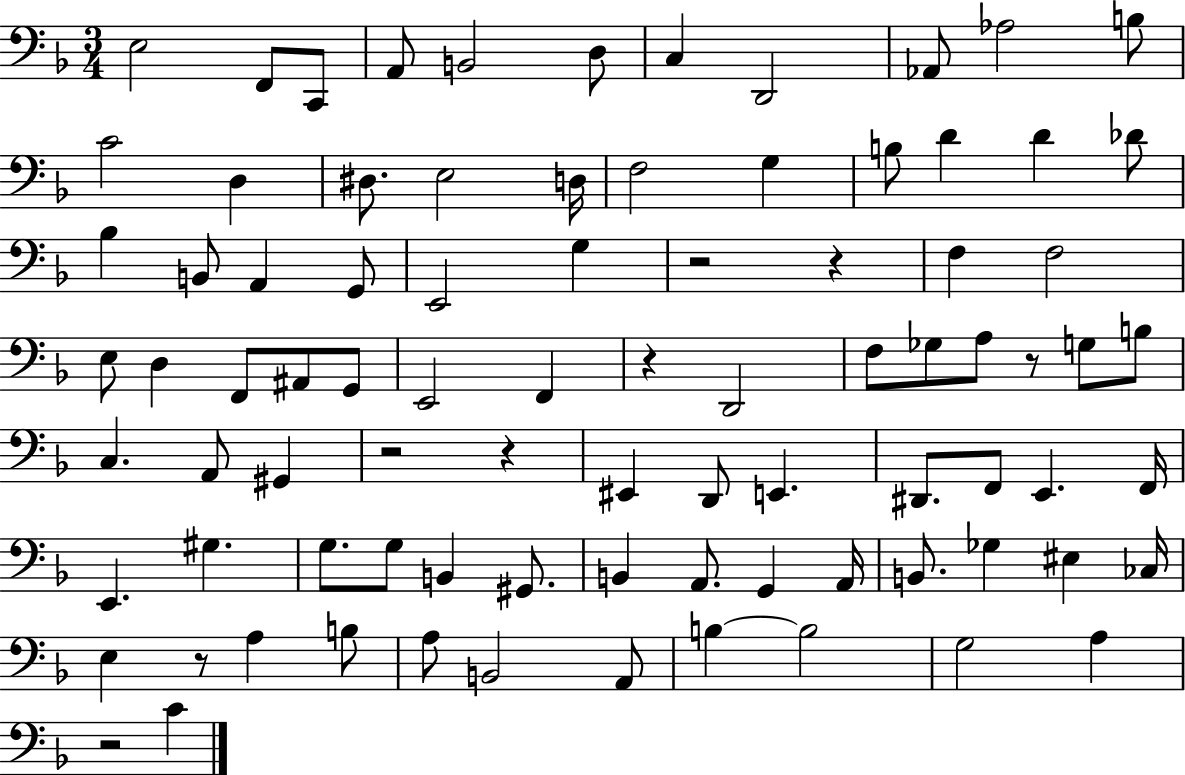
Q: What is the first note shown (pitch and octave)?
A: E3